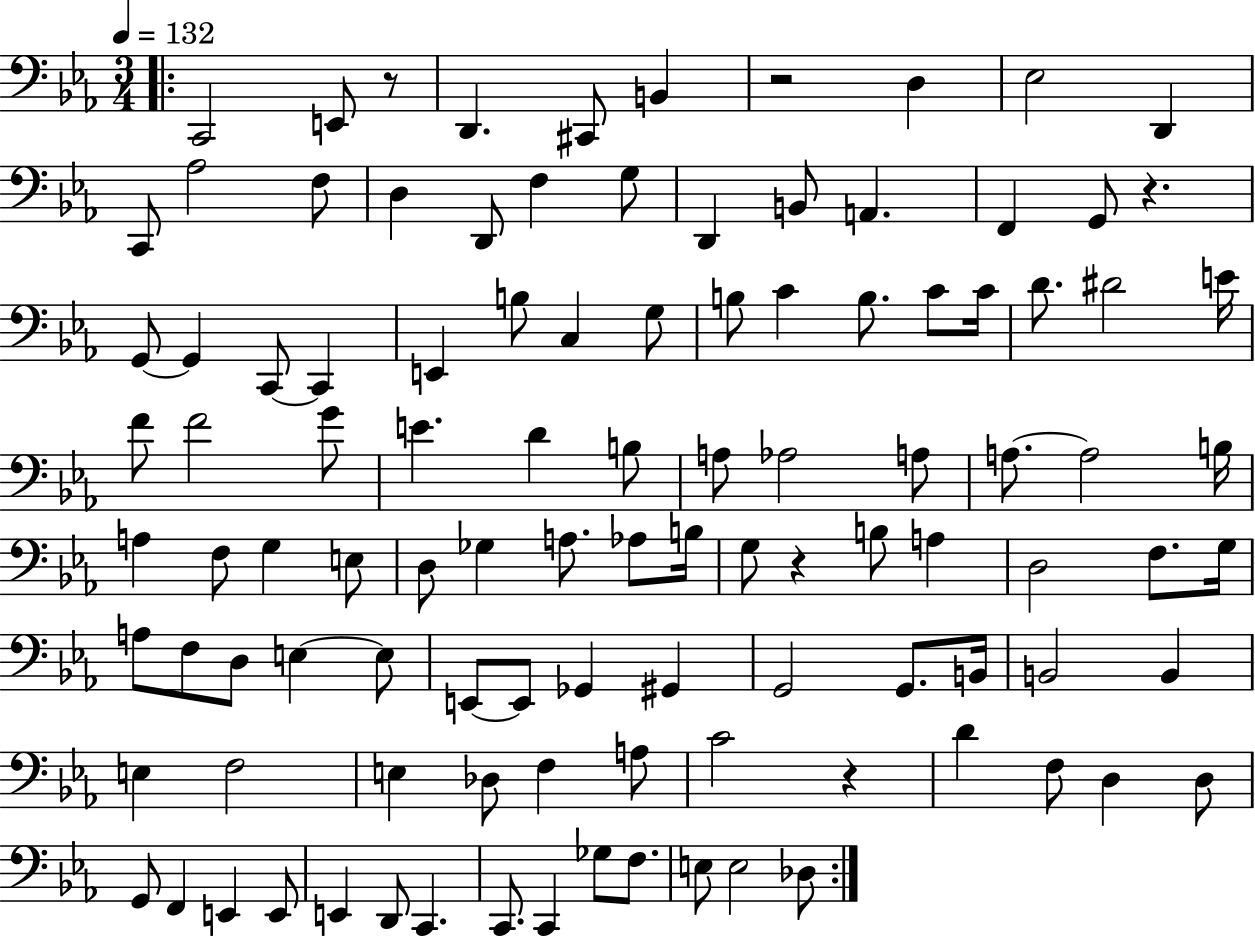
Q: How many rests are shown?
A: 5